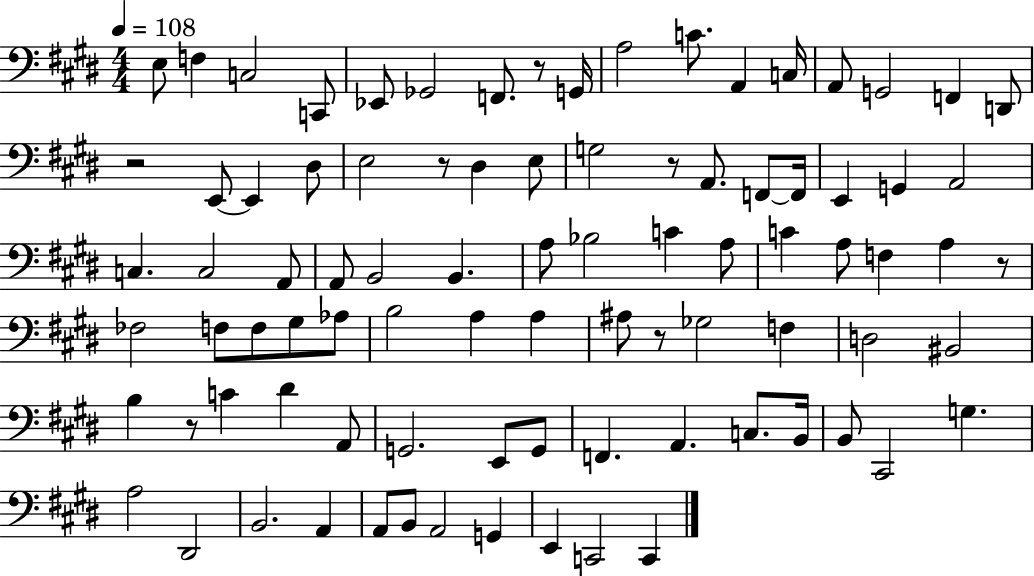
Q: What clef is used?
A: bass